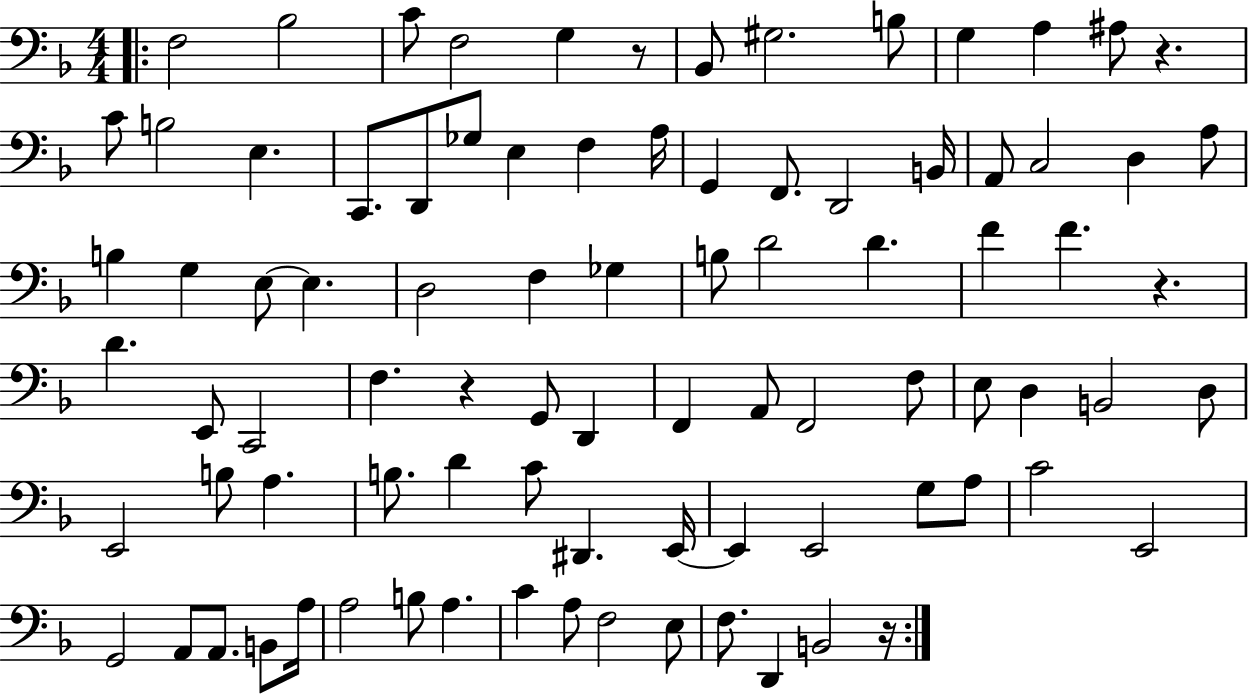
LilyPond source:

{
  \clef bass
  \numericTimeSignature
  \time 4/4
  \key f \major
  \repeat volta 2 { \bar ".|:" f2 bes2 | c'8 f2 g4 r8 | bes,8 gis2. b8 | g4 a4 ais8 r4. | \break c'8 b2 e4. | c,8. d,8 ges8 e4 f4 a16 | g,4 f,8. d,2 b,16 | a,8 c2 d4 a8 | \break b4 g4 e8~ e4. | d2 f4 ges4 | b8 d'2 d'4. | f'4 f'4. r4. | \break d'4. e,8 c,2 | f4. r4 g,8 d,4 | f,4 a,8 f,2 f8 | e8 d4 b,2 d8 | \break e,2 b8 a4. | b8. d'4 c'8 dis,4. e,16~ | e,4 e,2 g8 a8 | c'2 e,2 | \break g,2 a,8 a,8. b,8 a16 | a2 b8 a4. | c'4 a8 f2 e8 | f8. d,4 b,2 r16 | \break }
}